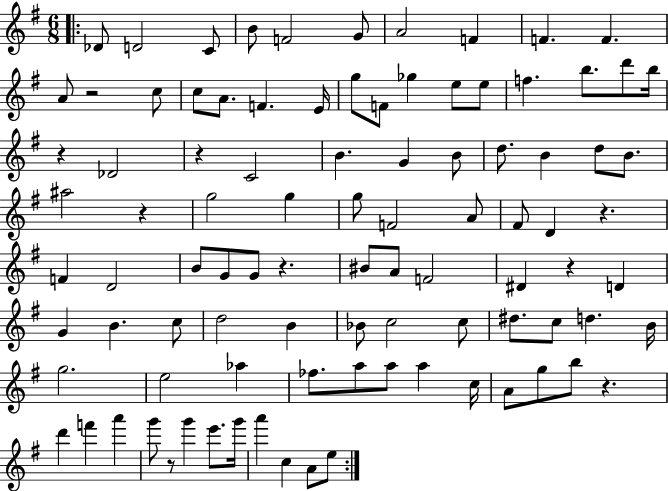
X:1
T:
M:6/8
L:1/8
K:G
|: _D =D4 C | B =F4 G | A4 =F2 | =F3 =F3 |
A z4 c | c A3/2 =F3 E/2 | g =F _g2 e e | =f3 b3/2 d' b/2 |
z2 _D4 | z2 C4 | B3 G2 B | d3/2 B2 d B3/2 |
^a4 z2 | g4 g2 | g =F4 A | F D2 z3 |
=F2 D4 | B G G z3 | ^B A =F4 | ^D2 z2 =D2 |
G2 B3 c | d4 B2 | _B c4 c | ^d3/2 c =d3 B/2 |
g6 | e4 _a2 | _f3/2 a a a2 c/2 | A g b z3 |
d'2 =f'2 a'2 | g' z g'2 e'3/2 g'/2 | a'2 c2 A e :|